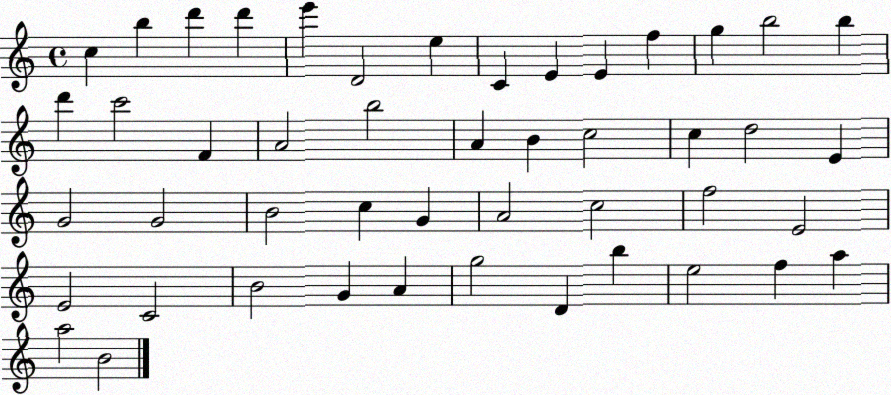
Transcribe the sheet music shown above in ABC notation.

X:1
T:
M:C
L:1/8
K:C
c2 b2 d'2 d'2 | e'2 D4 e2 | C2 E2 E2 f2 | g2 b4 b2 |
d'2 c'4 F2 | A4 b4 | A2 B2 c4 | c2 d4 E2 |
G4 G4 | B4 c2 G2 | A4 c4 | f4 E4 |
E4 C4 | B4 G2 A2 | g4 D2 b2 | e4 f2 a2 |
a4 B4 |]